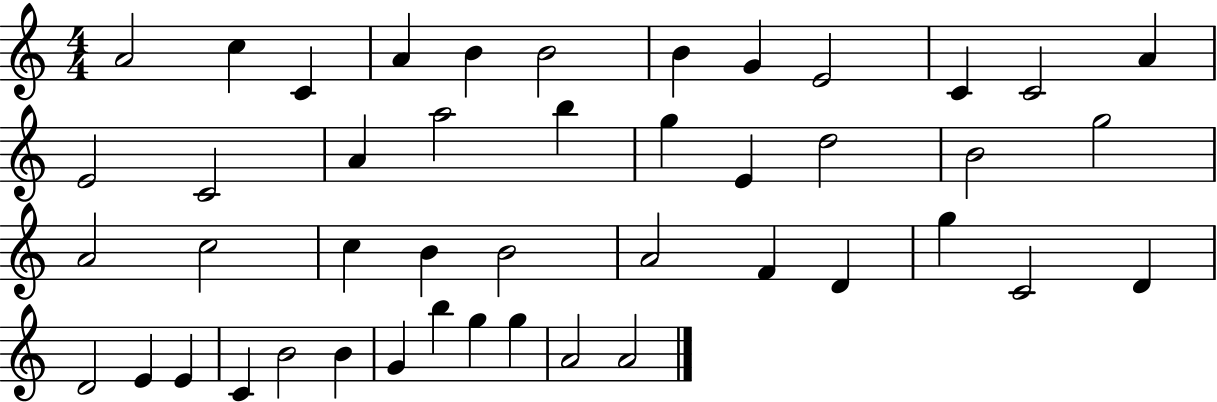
{
  \clef treble
  \numericTimeSignature
  \time 4/4
  \key c \major
  a'2 c''4 c'4 | a'4 b'4 b'2 | b'4 g'4 e'2 | c'4 c'2 a'4 | \break e'2 c'2 | a'4 a''2 b''4 | g''4 e'4 d''2 | b'2 g''2 | \break a'2 c''2 | c''4 b'4 b'2 | a'2 f'4 d'4 | g''4 c'2 d'4 | \break d'2 e'4 e'4 | c'4 b'2 b'4 | g'4 b''4 g''4 g''4 | a'2 a'2 | \break \bar "|."
}